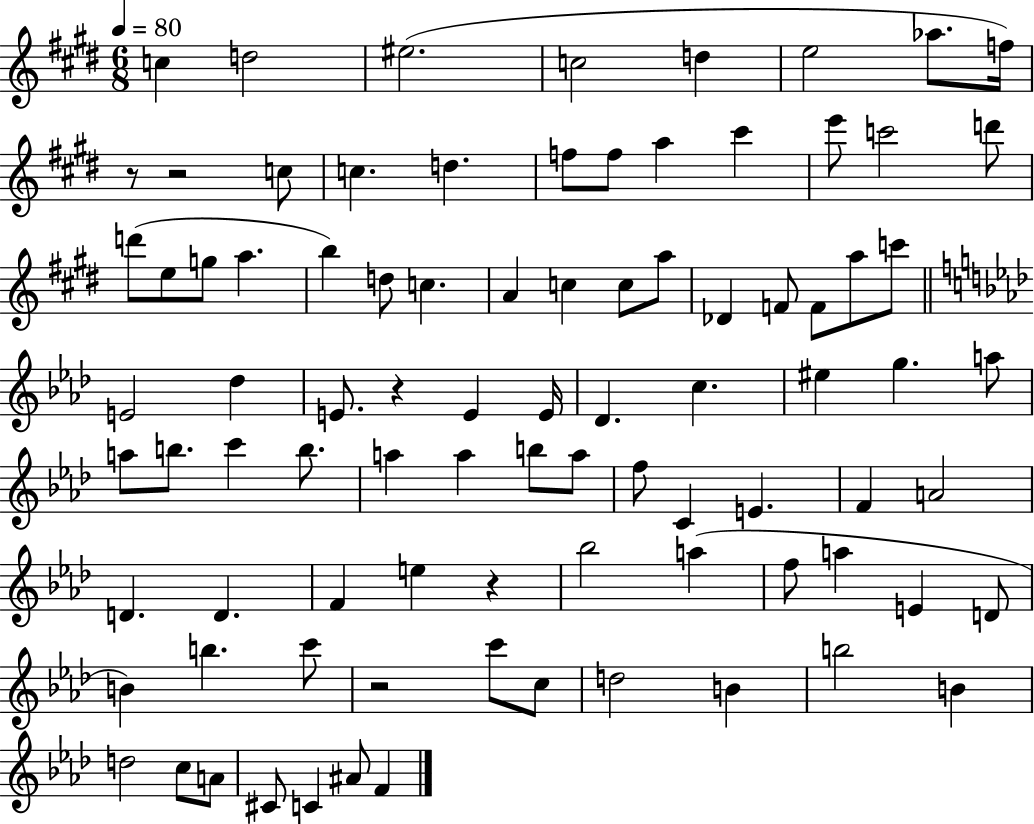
X:1
T:
M:6/8
L:1/8
Q:1/4=80
K:E
=c2 =d4 | (^e6 | =c4 =d2 | e4 _a3/2 =f/2) |
z z4 =c | =c3 =d3 | =f =f a2 c'2 | e' =c'4 =d' |
(=d' e =g a3 | b2) =d =c3 | A2 =c2 =c a | _D2 =F =F a =c' ||
K:Ab
=E4 d2 | =E3/2 z2 =E2 =E/2 | D3 c3 | ^e2 g3 =a |
=a =b3/2 c'2 =b3/2 | =a2 =a2 =b =a | f C2 =E3 | F2 =A4 |
=D3 =D3 | F2 =e2 z2 | b4 (=a2 | f =a2 =E2 =D |
=B2) =b3 c' | z4 c' c | =d4 =B2 | =b4 =B2 |
=d4 c =A | ^C =C2 ^A F2 |]